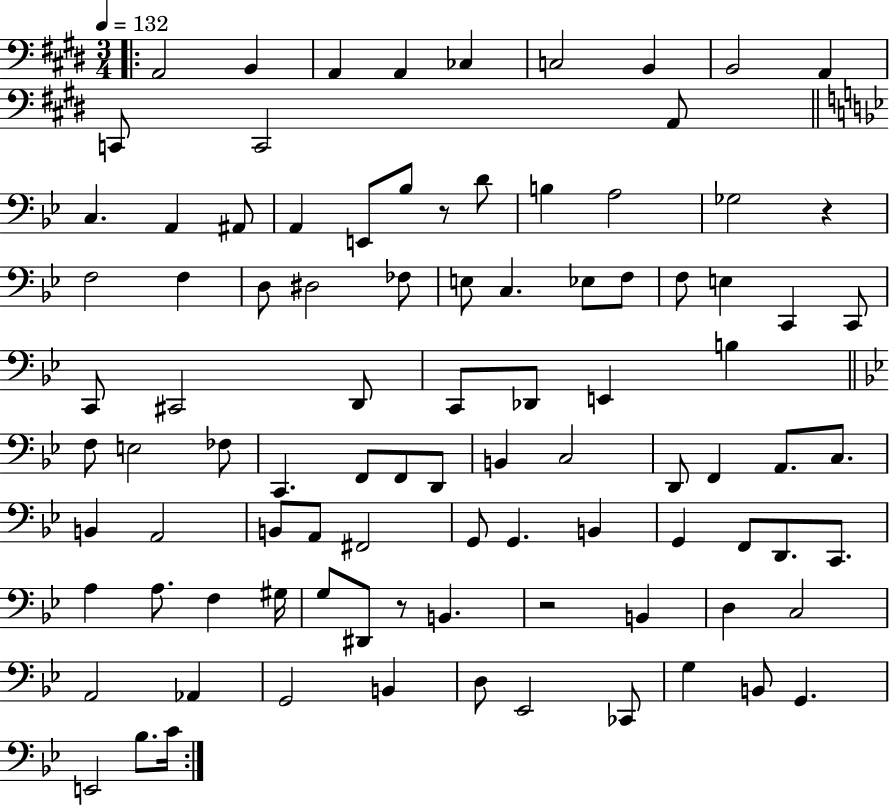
{
  \clef bass
  \numericTimeSignature
  \time 3/4
  \key e \major
  \tempo 4 = 132
  \repeat volta 2 { \bar ".|:" a,2 b,4 | a,4 a,4 ces4 | c2 b,4 | b,2 a,4 | \break c,8 c,2 a,8 | \bar "||" \break \key g \minor c4. a,4 ais,8 | a,4 e,8 bes8 r8 d'8 | b4 a2 | ges2 r4 | \break f2 f4 | d8 dis2 fes8 | e8 c4. ees8 f8 | f8 e4 c,4 c,8 | \break c,8 cis,2 d,8 | c,8 des,8 e,4 b4 | \bar "||" \break \key g \minor f8 e2 fes8 | c,4. f,8 f,8 d,8 | b,4 c2 | d,8 f,4 a,8. c8. | \break b,4 a,2 | b,8 a,8 fis,2 | g,8 g,4. b,4 | g,4 f,8 d,8. c,8. | \break a4 a8. f4 gis16 | g8 dis,8 r8 b,4. | r2 b,4 | d4 c2 | \break a,2 aes,4 | g,2 b,4 | d8 ees,2 ces,8 | g4 b,8 g,4. | \break e,2 bes8. c'16 | }
}